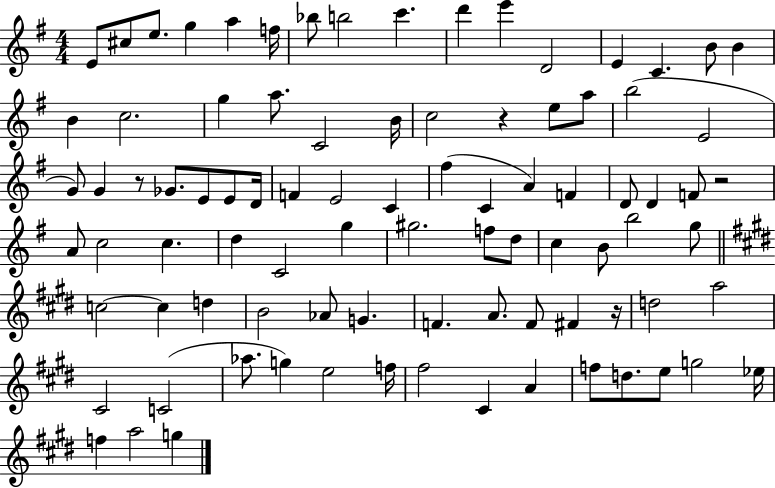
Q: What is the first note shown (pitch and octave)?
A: E4